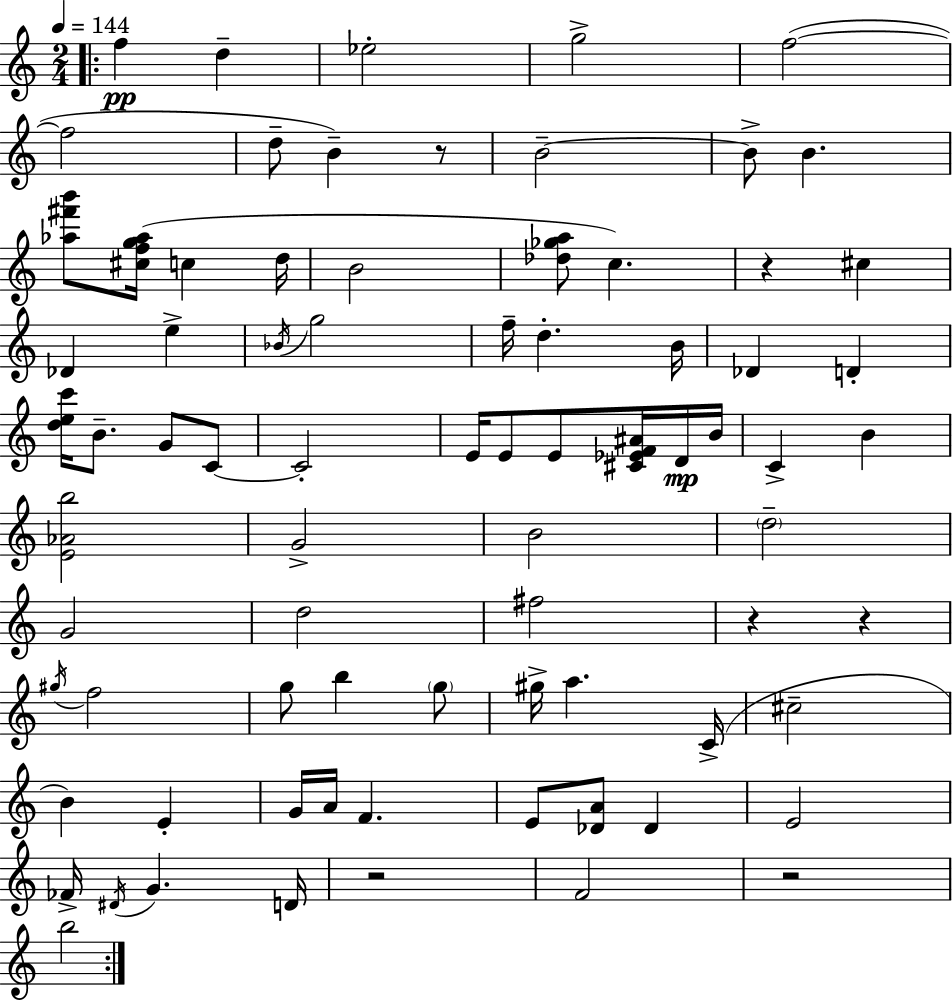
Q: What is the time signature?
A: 2/4